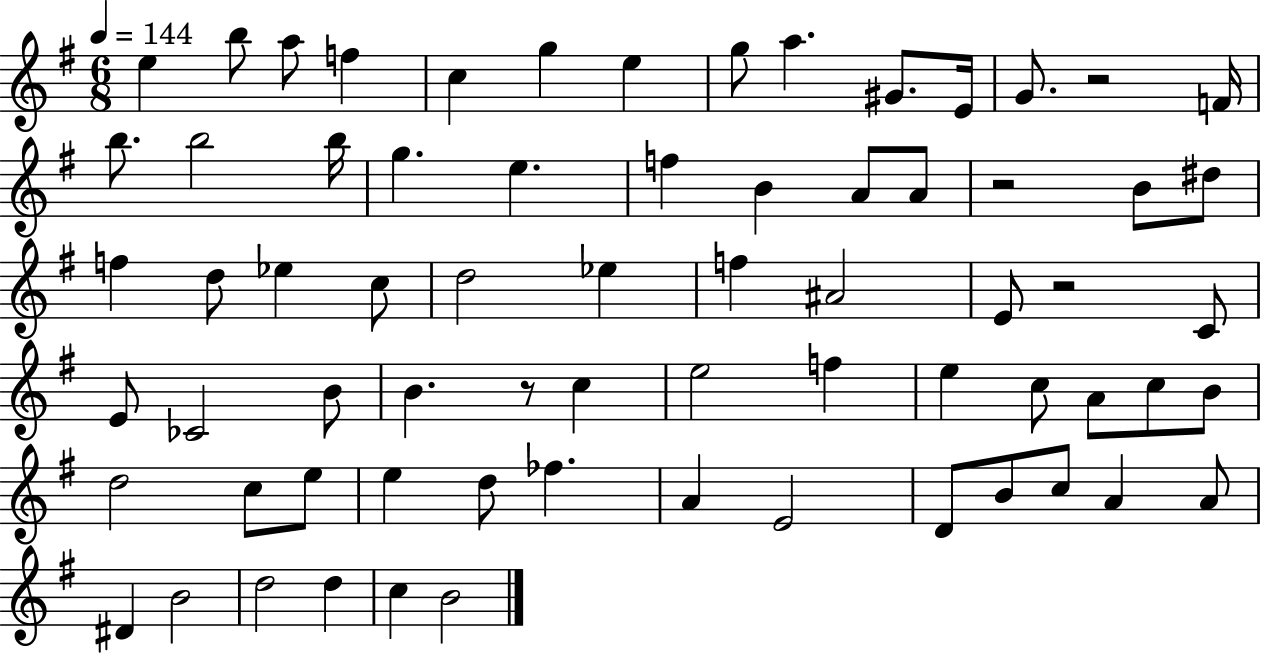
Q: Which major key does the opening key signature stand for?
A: G major